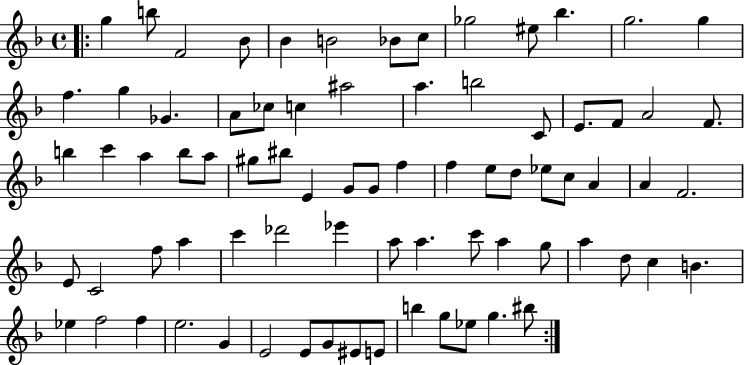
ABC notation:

X:1
T:
M:C
L:1/8
K:F
|: g2 =b F4 _B | B2 =B4 _B c | _g4 ^e b3 | g6 g2 |
f3 g2 _G3 | A _c =c2 ^a4 | a3 =b4 C | E3/2 F A4 F3/2 |
=b2 c'2 a2 =b a | ^g ^b E2 =G =G f2 | f2 e d _e c A2 | A2 F6 |
E C4 f a2 | c'2 _d'4 _e'2 | a a3 c' a2 g | a2 d c2 =B3 |
_e2 f4 f2 | e6 G2 | E4 E G ^E =E | =b2 g _e g3 ^b :|